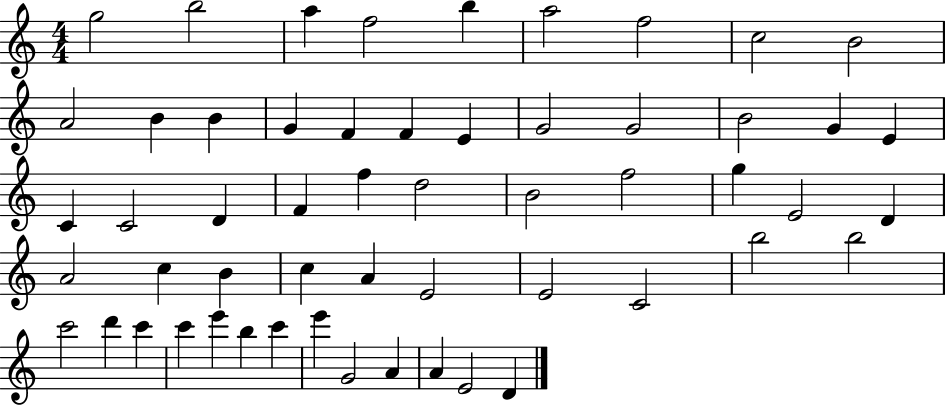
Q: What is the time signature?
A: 4/4